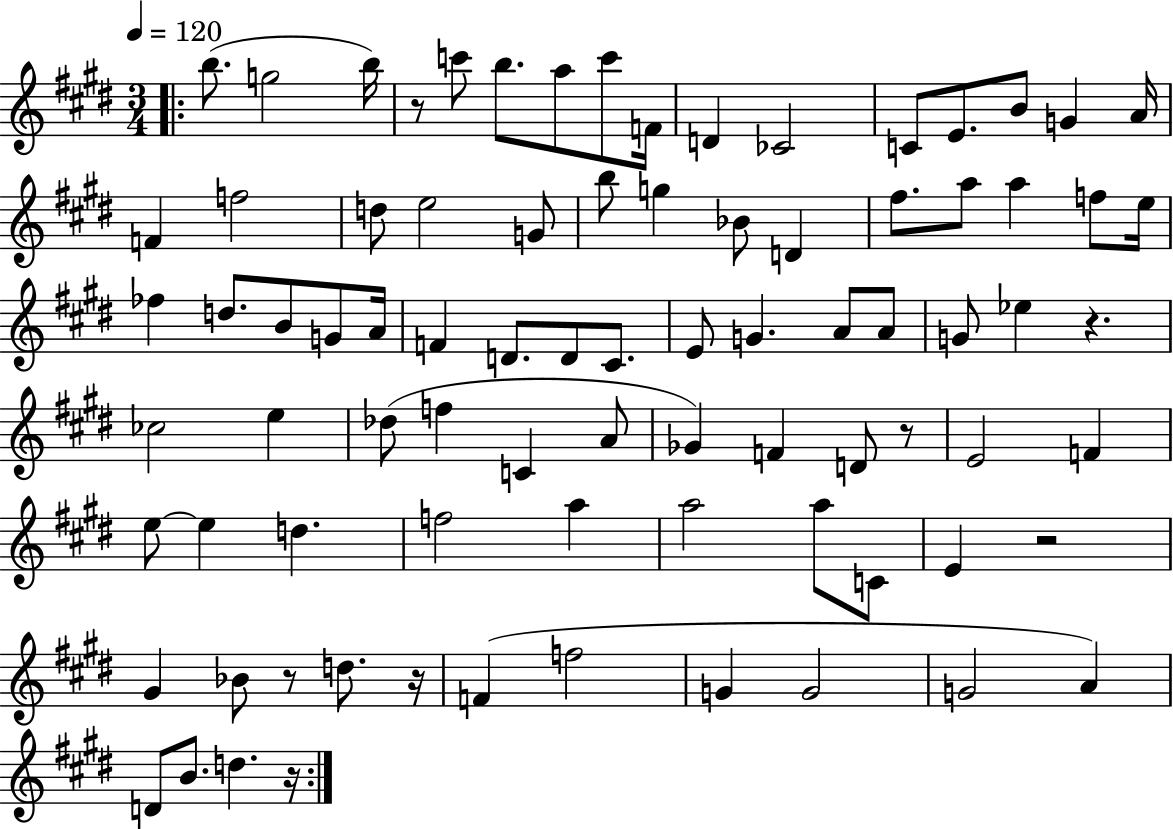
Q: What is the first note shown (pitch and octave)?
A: B5